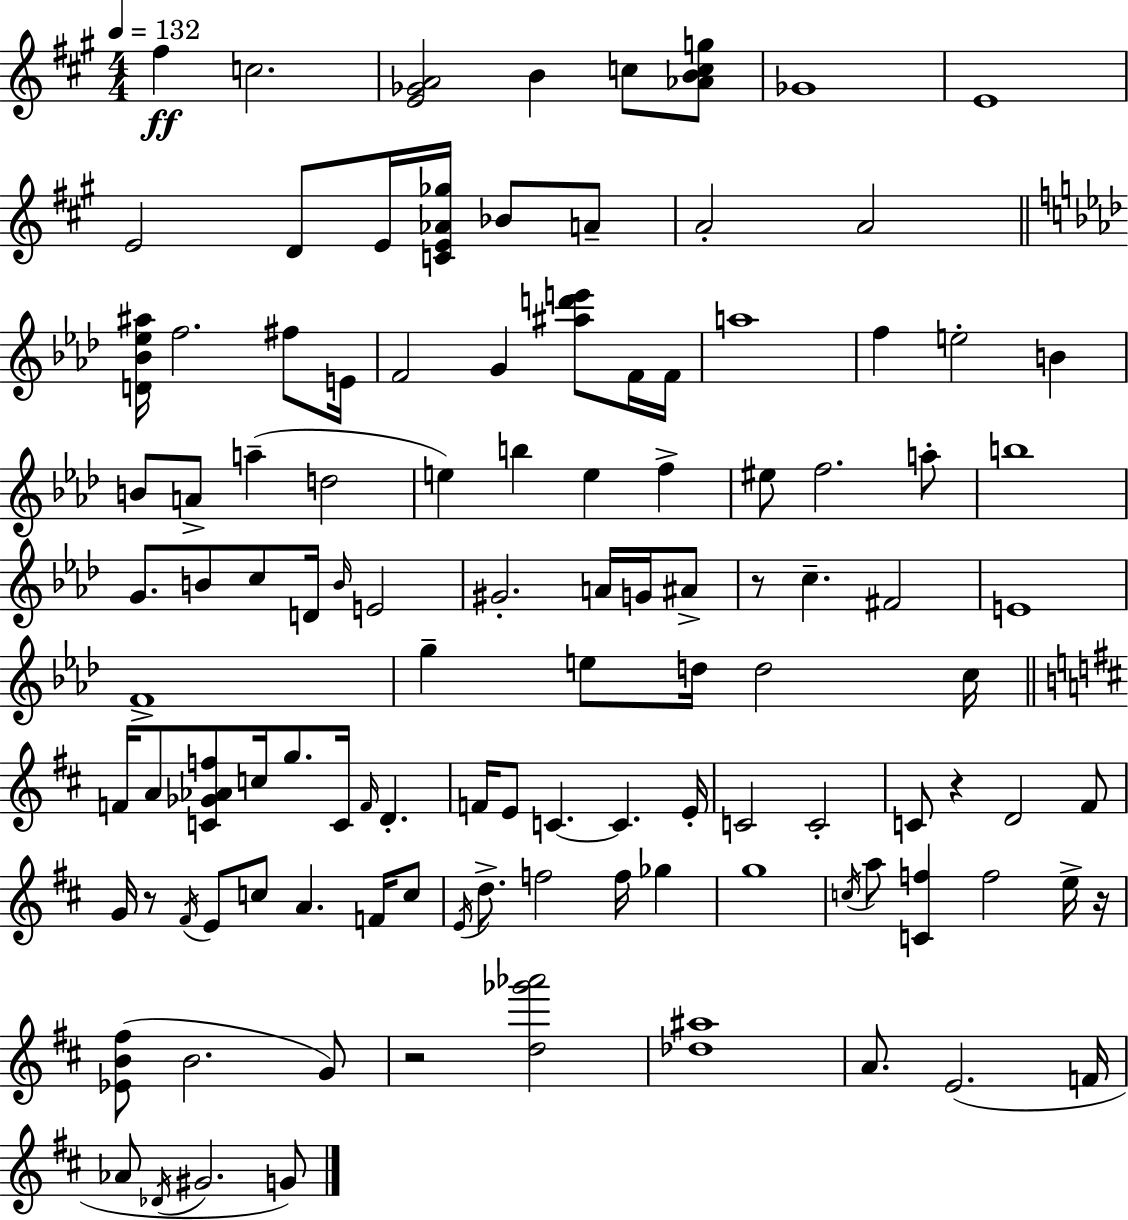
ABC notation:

X:1
T:
M:4/4
L:1/8
Q:1/4=132
K:A
!ff!f2 =c6 | [E_GA]4 B2 =c [_AB=c=g] | _G8 | E8 |
E4 D E/2 [=CE_A_g]/2 _B !tenuto!=A | .A4 A4 ||
K:Ab
[=DBe^a]/2 f6 ^f =E/2 | F4 G2 [^a=d'=e'] F/2 F/2 | =a8 | f2 .=e4 =B2 |
=B !accent!=A (!tenuto!=a2 =d4 | =e2) =b2 =e2 !accent!f2 | ^e f6 .=a | =b8 |
G3/2 =B c =D/2 {=B/2} =E4 | .^G6 =A/2 =G/2 !accent!^A | z !tenuto!c3 ^F4 | =E8 |
!accent!F8 | !tenuto!g2 =e =d/2 =d4 c/2 ||
K:D
=F/2 A [=C_G_A=f] =c/2 =g3/2 =C/2 {=F/2} .D3 | =F/2 E =C3- =C3 .E/2 | =C4 .=C4 | =C z2 D4 F |
G/2 z {/F/2} E =c A3 =F/2 =c | {/E/2} !accent!d3/2 =f4 =f/2 _g2 | g8 | {/=c/2} a [=C=f]2 =f4 !accent!e/2 z/2 |
([_EBf] B6 G) | z4 [d_g'_a']4 | [_d^a]8 | A3/2 (E6 =F/2 |
_A {/_D/2} ^G6 =G) |]